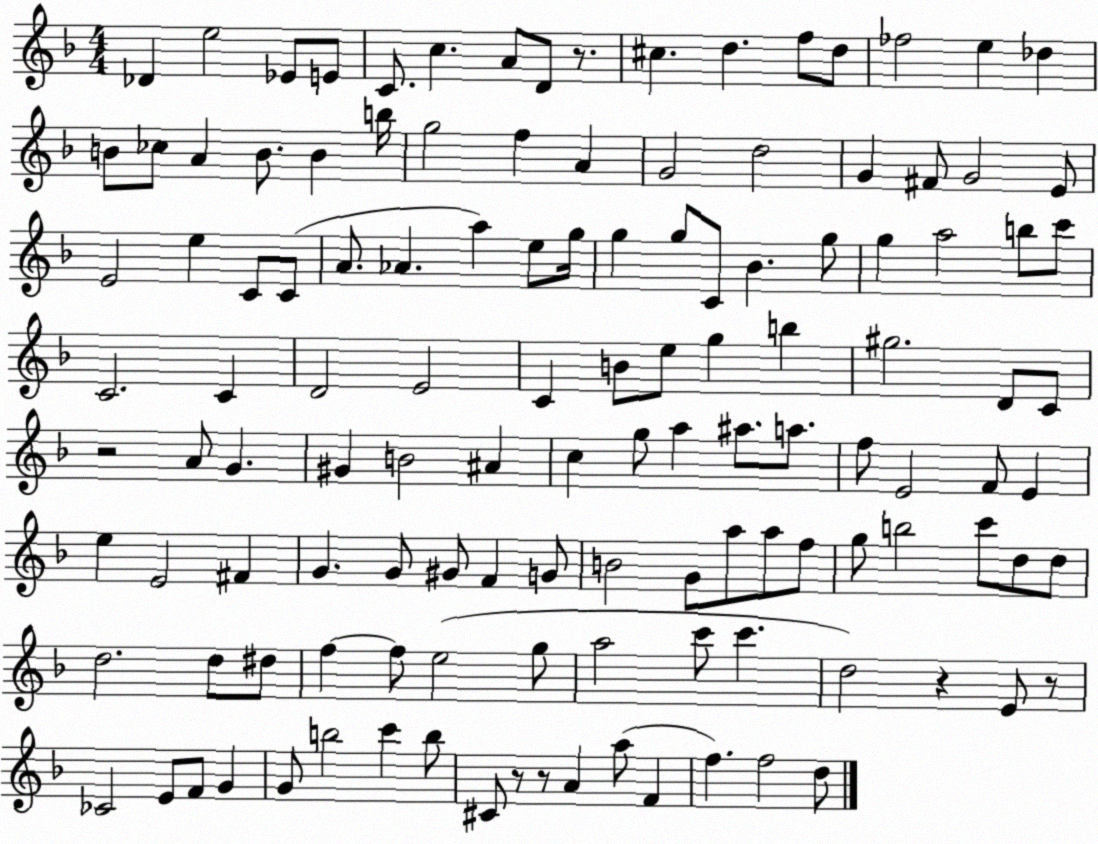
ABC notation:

X:1
T:
M:4/4
L:1/8
K:F
_D2 e4 _E =E | C3/2 c3 A D z3/2 | ^c3 d3 f d | _f4 e2 _d2 |
=B _c A2 =B3/2 =B2 =b/2 | g4 f2 A2 | G4 d4 | G2 ^F G4 E |
E4 e2 C (C | A3/2 _A3 =a2) e g/2 | g2 g C B3 g | g2 a4 =b c' |
C6 C2 | D4 E4 | C2 =B e g2 =b2 | ^g6 D C |
z4 A G3 | ^G2 =B4 ^A2 | c2 g a2 ^a3/2 =a3/2 | f E4 F E2 |
e2 E4 ^F2 | G3 G ^G F2 =G | =B4 G a a f | g =b4 c' d d |
d6 d ^d | f2- f (e4 g | a4 c' c'3 | d4) z2 E z |
_C4 E F G2 | G =b4 c'2 =b | ^C z z A2 (a F2 | f3) f4 d |]